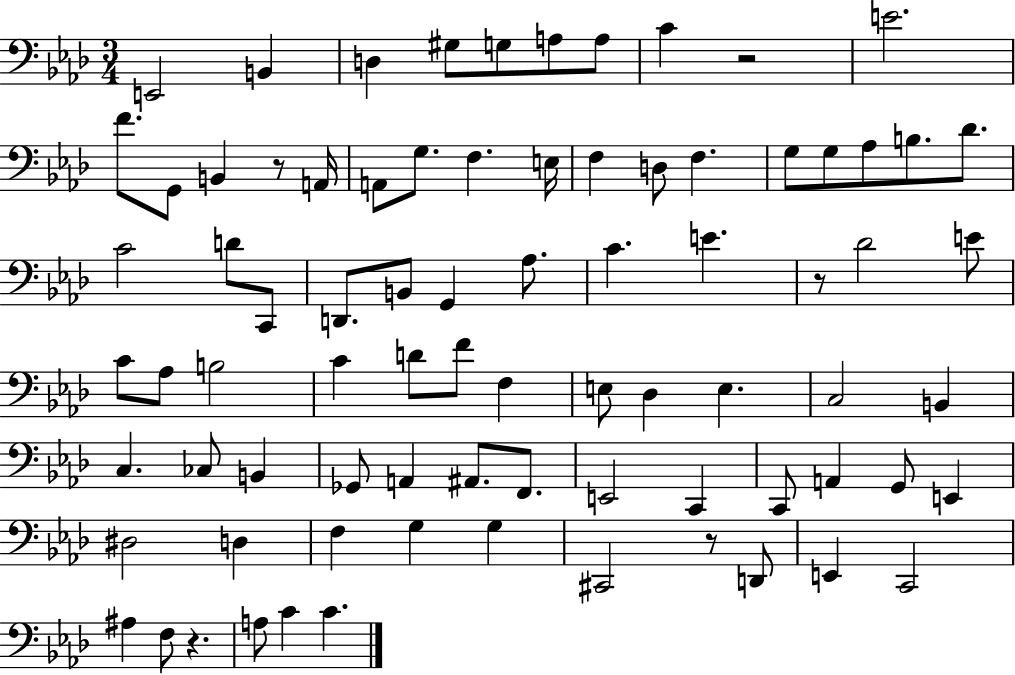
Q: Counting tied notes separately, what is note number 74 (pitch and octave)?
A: C4